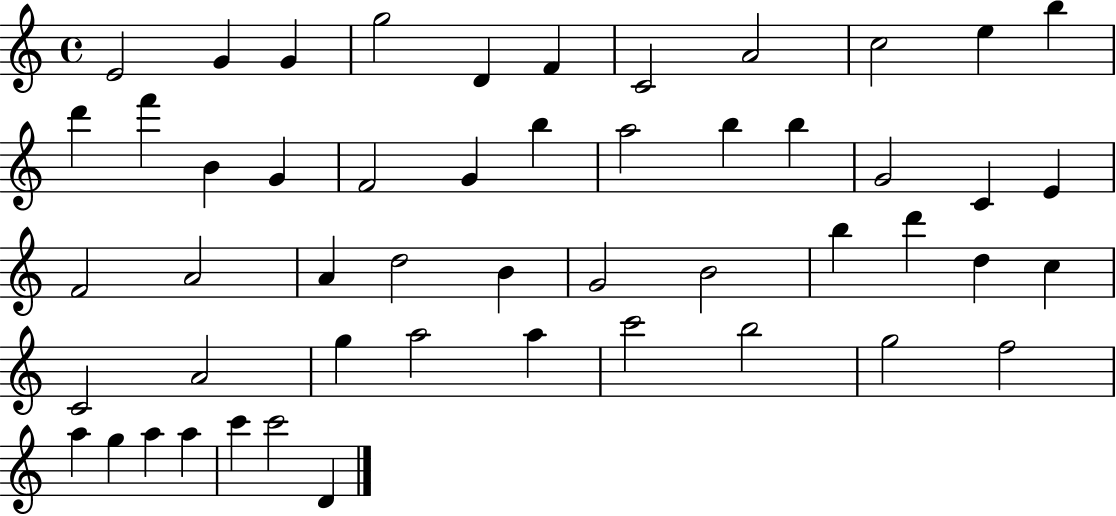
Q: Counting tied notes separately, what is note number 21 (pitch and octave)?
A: B5